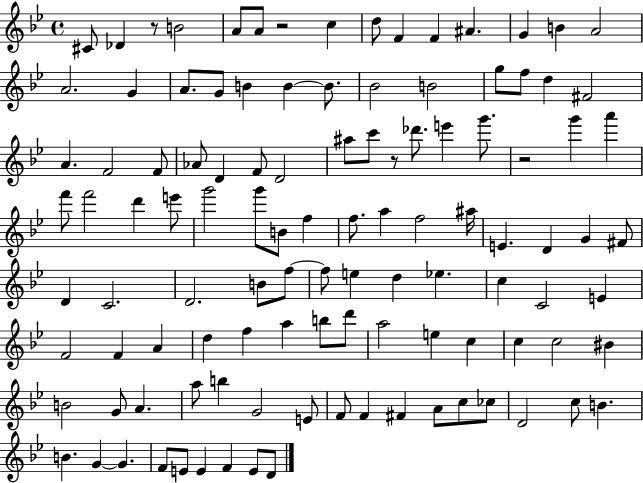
{
  \clef treble
  \time 4/4
  \defaultTimeSignature
  \key bes \major
  cis'8 des'4 r8 b'2 | a'8 a'8 r2 c''4 | d''8 f'4 f'4 ais'4. | g'4 b'4 a'2 | \break a'2. g'4 | a'8. g'8 b'4 b'4~ b'8. | bes'2 b'2 | g''8 f''8 d''4 fis'2 | \break a'4. f'2 f'8 | aes'8 d'4 f'8 d'2 | ais''8 c'''8 r8 des'''8. e'''4 g'''8. | r2 g'''4 a'''4 | \break f'''8 f'''2 d'''4 e'''8 | g'''2 g'''8 b'8 f''4 | f''8. a''4 f''2 ais''16 | e'4. d'4 g'4 fis'8 | \break d'4 c'2. | d'2. b'8 f''8~ | f''8 e''4 d''4 ees''4. | c''4 c'2 e'4 | \break f'2 f'4 a'4 | d''4 f''4 a''4 b''8 d'''8 | a''2 e''4 c''4 | c''4 c''2 bis'4 | \break b'2 g'8 a'4. | a''8 b''4 g'2 e'8 | f'8 f'4 fis'4 a'8 c''8 ces''8 | d'2 c''8 b'4. | \break b'4. g'4~ g'4. | f'8 e'8 e'4 f'4 e'8 d'8 | \bar "|."
}